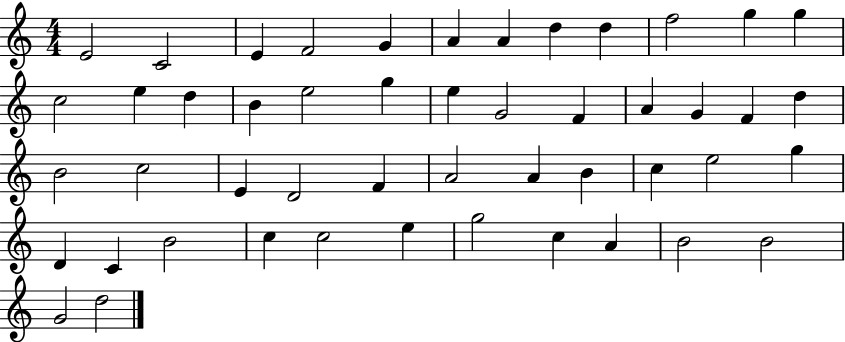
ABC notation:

X:1
T:
M:4/4
L:1/8
K:C
E4 C4 | E2 F4 G2 | A2 A2 d2 d2 | f4 g2 g2 |
c4 e2 d2 | B2 e4 g2 | e2 G4 F2 | A2 G2 F2 d2 |
B4 c4 | E2 D4 F2 | A4 A2 B2 | c2 e4 g2 |
D2 C2 B4 | c2 c4 e2 | g4 c2 A2 | B4 B4 |
G4 d4 |]